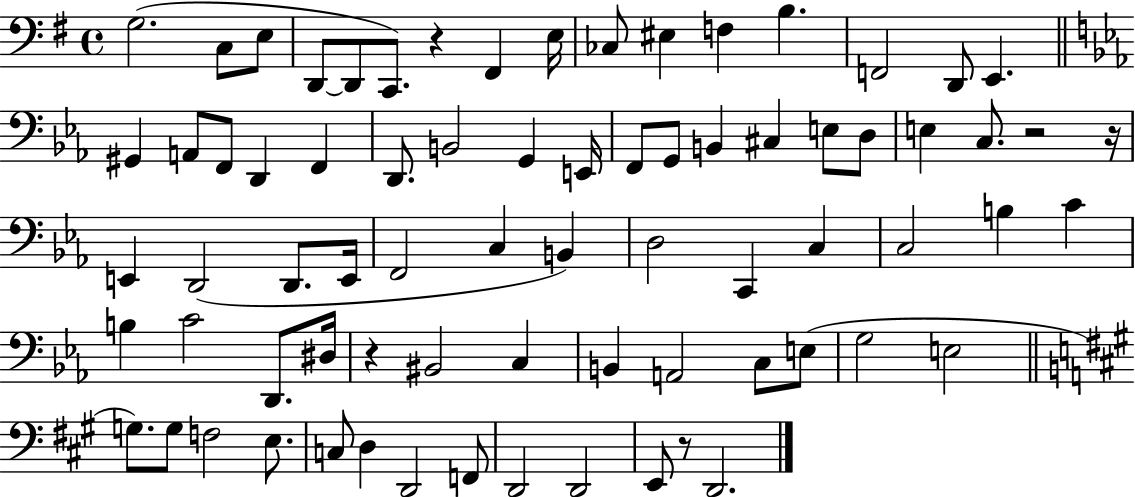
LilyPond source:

{
  \clef bass
  \time 4/4
  \defaultTimeSignature
  \key g \major
  g2.( c8 e8 | d,8~ d,8 c,8.) r4 fis,4 e16 | ces8 eis4 f4 b4. | f,2 d,8 e,4. | \break \bar "||" \break \key ees \major gis,4 a,8 f,8 d,4 f,4 | d,8. b,2 g,4 e,16 | f,8 g,8 b,4 cis4 e8 d8 | e4 c8. r2 r16 | \break e,4 d,2( d,8. e,16 | f,2 c4 b,4) | d2 c,4 c4 | c2 b4 c'4 | \break b4 c'2 d,8. dis16 | r4 bis,2 c4 | b,4 a,2 c8 e8( | g2 e2 | \break \bar "||" \break \key a \major g8.) g8 f2 e8. | c8 d4 d,2 f,8 | d,2 d,2 | e,8 r8 d,2. | \break \bar "|."
}